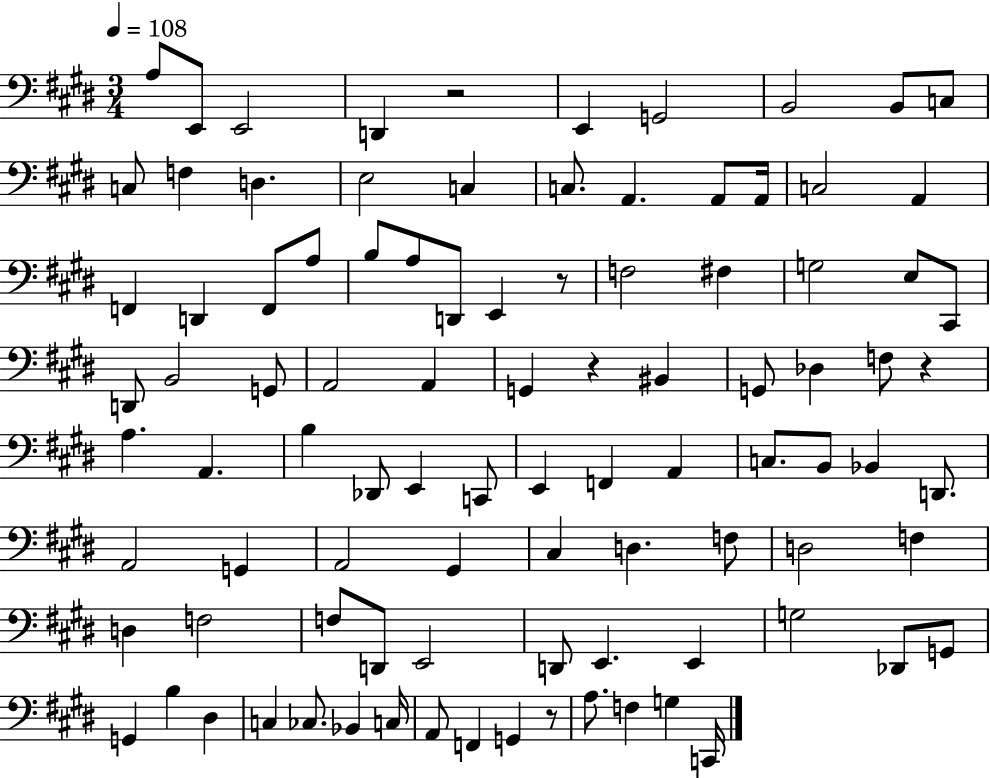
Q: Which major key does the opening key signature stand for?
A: E major